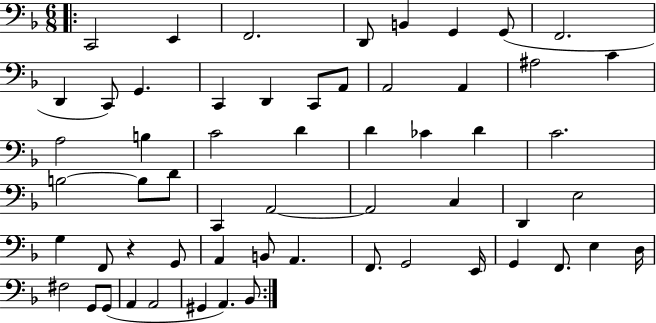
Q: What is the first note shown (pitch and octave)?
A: C2